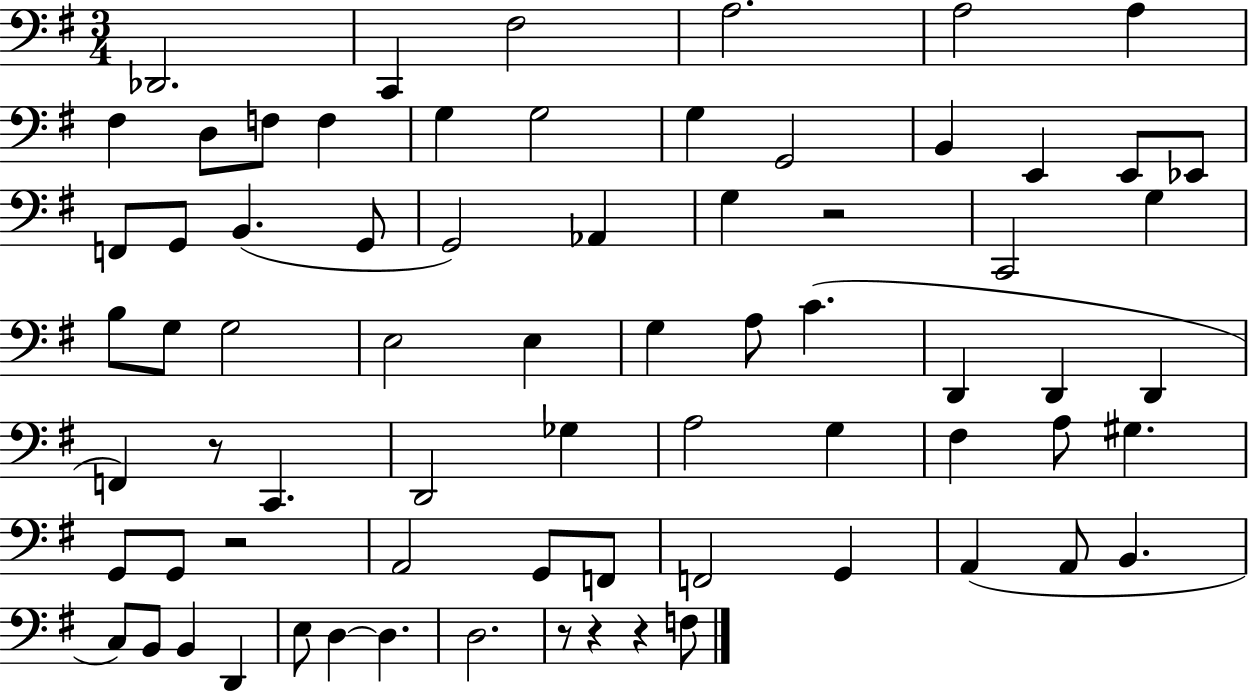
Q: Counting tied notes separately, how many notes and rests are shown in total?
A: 72